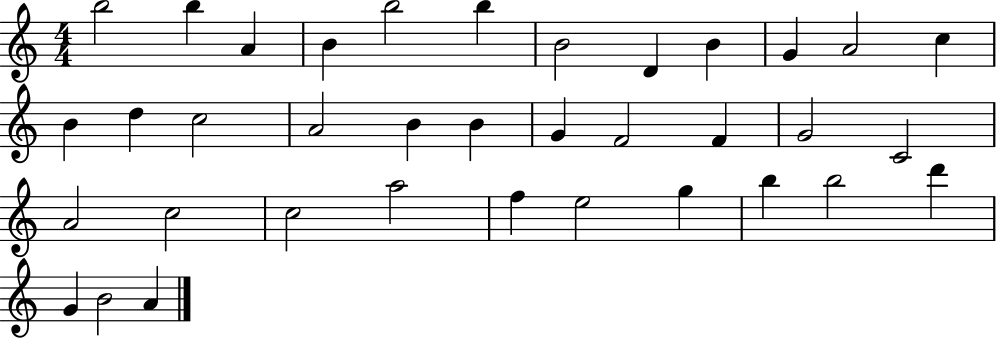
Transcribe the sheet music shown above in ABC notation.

X:1
T:
M:4/4
L:1/8
K:C
b4 b2 A2 | B2 b4 b2 | B4 D2 B2 | G2 A4 c2 |
B2 d2 c4 | A4 B2 B2 | G2 F4 F2 | G4 C4 |
A4 c4 | c4 a4 | f2 e4 g2 | b2 b4 d'2 |
G2 B4 A2 |]